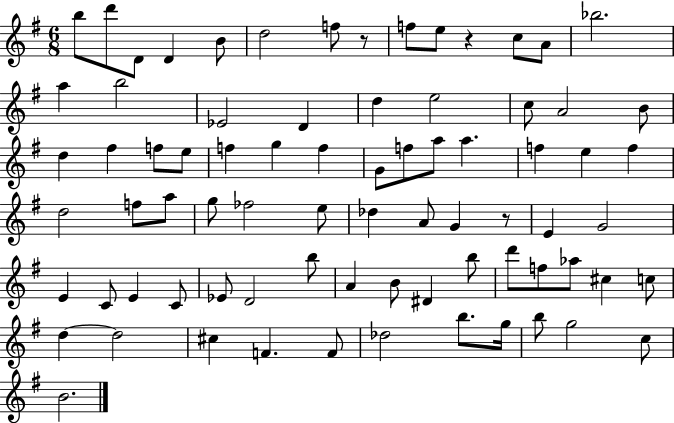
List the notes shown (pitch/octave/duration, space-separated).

B5/e D6/e D4/e D4/q B4/e D5/h F5/e R/e F5/e E5/e R/q C5/e A4/e Bb5/h. A5/q B5/h Eb4/h D4/q D5/q E5/h C5/e A4/h B4/e D5/q F#5/q F5/e E5/e F5/q G5/q F5/q G4/e F5/e A5/e A5/q. F5/q E5/q F5/q D5/h F5/e A5/e G5/e Fb5/h E5/e Db5/q A4/e G4/q R/e E4/q G4/h E4/q C4/e E4/q C4/e Eb4/e D4/h B5/e A4/q B4/e D#4/q B5/e D6/e F5/e Ab5/e C#5/q C5/e D5/q D5/h C#5/q F4/q. F4/e Db5/h B5/e. G5/s B5/e G5/h C5/e B4/h.